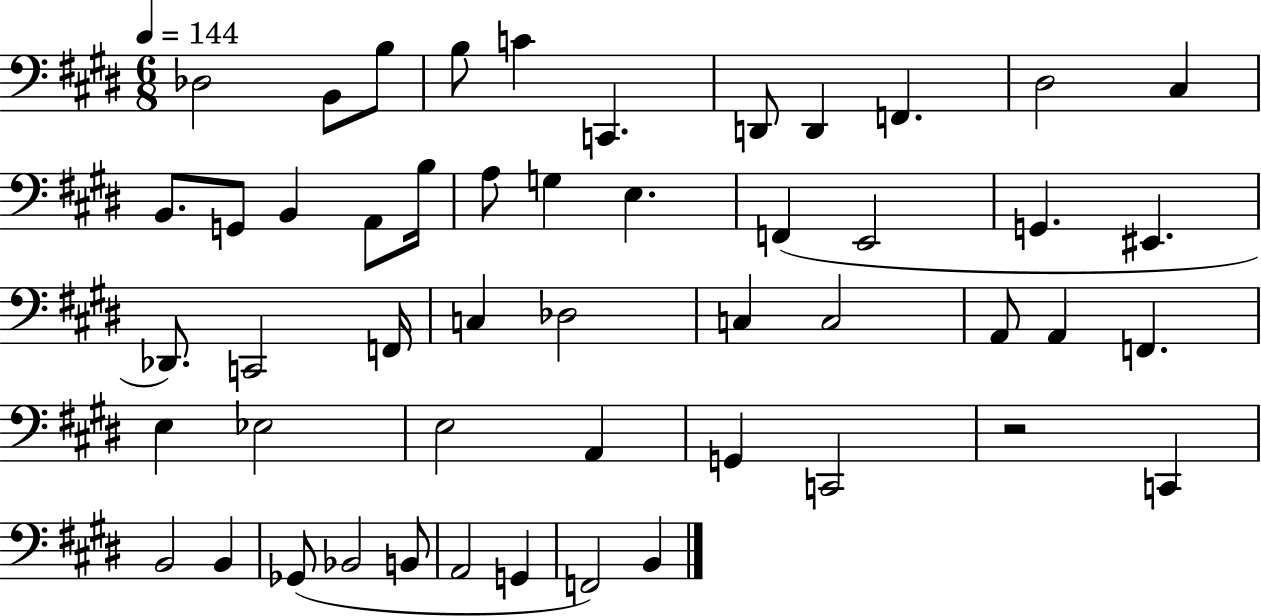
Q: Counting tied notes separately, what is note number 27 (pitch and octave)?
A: C3